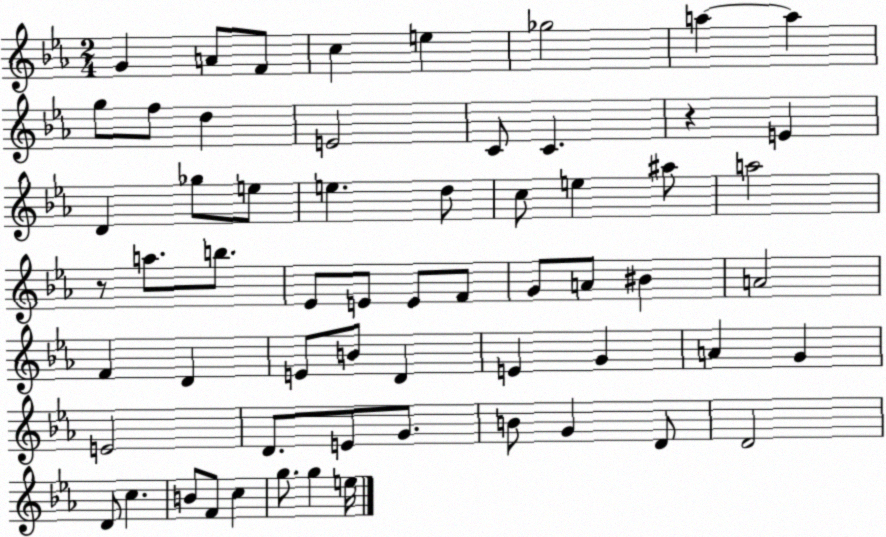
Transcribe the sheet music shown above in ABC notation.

X:1
T:
M:2/4
L:1/8
K:Eb
G2 =A F | c2 =e2 | _g4 | =a2- =a2 |
g f d2 | =E4 | C C3 | z2 =E2 |
D2 _g =e | =e3 d | c =e2 ^a | =a4 |
z =a3/2 =b3/2 | E =E =E F | G =A ^B2 | =A4 |
F2 D2 | =E =B D2 | =E2 G2 | =A2 G2 |
=E4 | D3/2 =E G3/2 | =B G2 D | D4 |
D c3 | =B F c2 | g3/2 g2 =e/2 |]